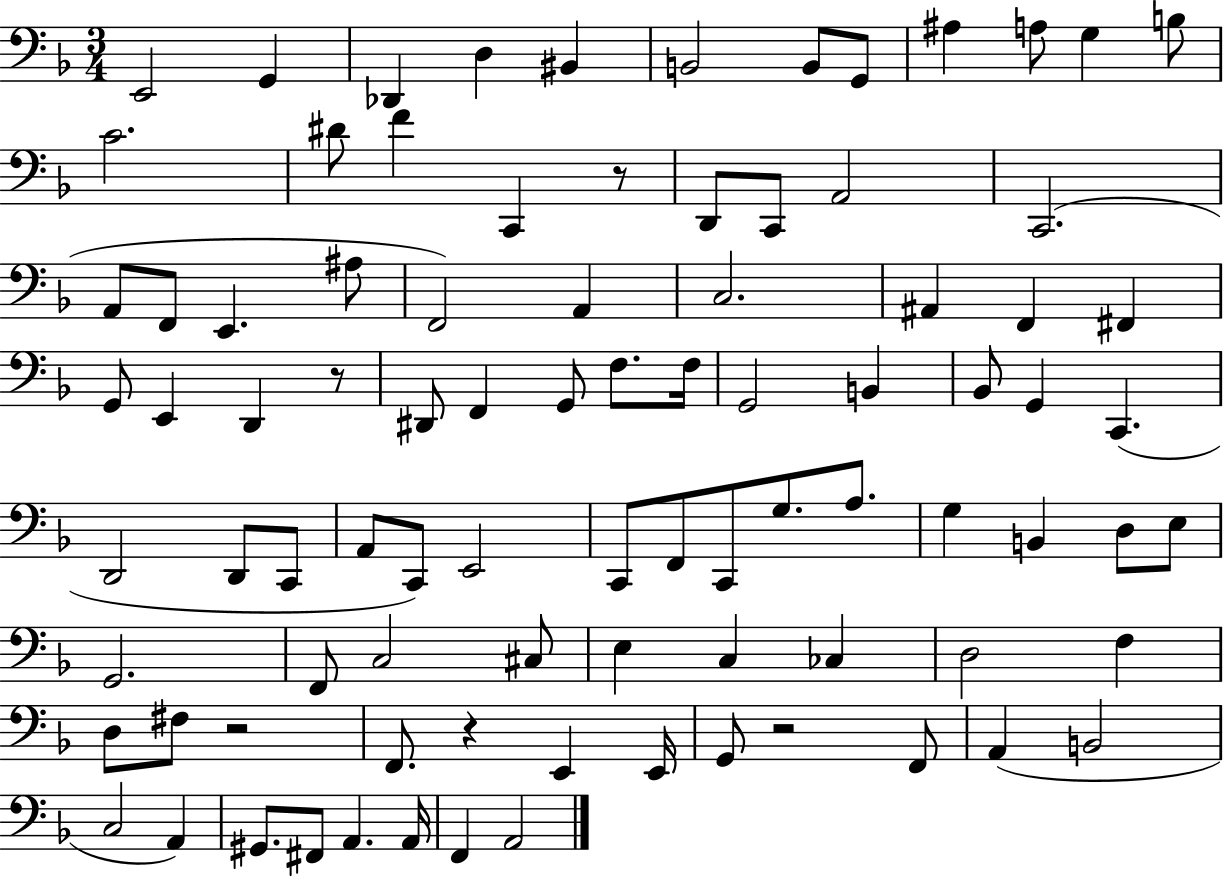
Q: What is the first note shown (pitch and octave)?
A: E2